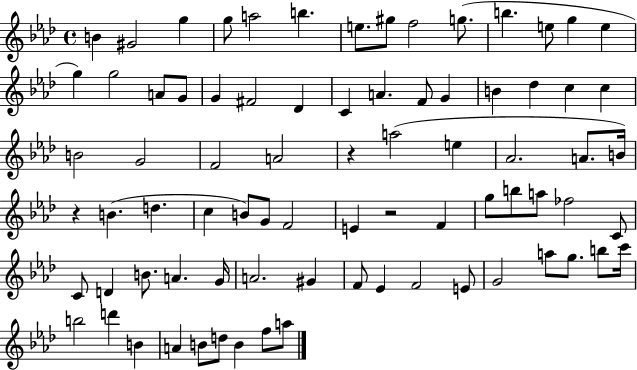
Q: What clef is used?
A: treble